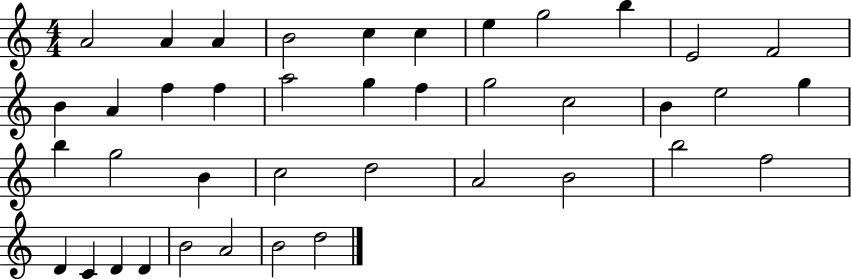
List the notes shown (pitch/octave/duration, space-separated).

A4/h A4/q A4/q B4/h C5/q C5/q E5/q G5/h B5/q E4/h F4/h B4/q A4/q F5/q F5/q A5/h G5/q F5/q G5/h C5/h B4/q E5/h G5/q B5/q G5/h B4/q C5/h D5/h A4/h B4/h B5/h F5/h D4/q C4/q D4/q D4/q B4/h A4/h B4/h D5/h